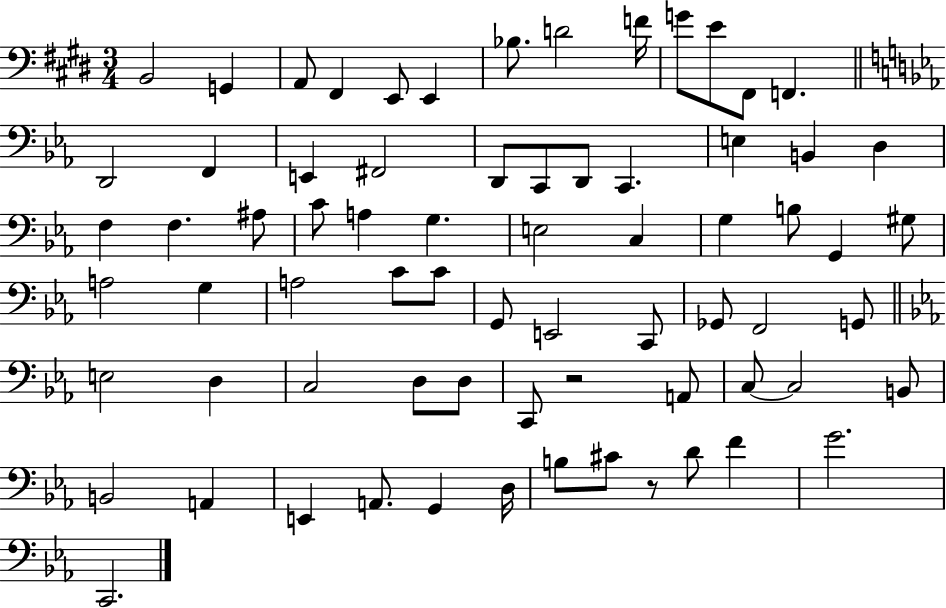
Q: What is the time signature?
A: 3/4